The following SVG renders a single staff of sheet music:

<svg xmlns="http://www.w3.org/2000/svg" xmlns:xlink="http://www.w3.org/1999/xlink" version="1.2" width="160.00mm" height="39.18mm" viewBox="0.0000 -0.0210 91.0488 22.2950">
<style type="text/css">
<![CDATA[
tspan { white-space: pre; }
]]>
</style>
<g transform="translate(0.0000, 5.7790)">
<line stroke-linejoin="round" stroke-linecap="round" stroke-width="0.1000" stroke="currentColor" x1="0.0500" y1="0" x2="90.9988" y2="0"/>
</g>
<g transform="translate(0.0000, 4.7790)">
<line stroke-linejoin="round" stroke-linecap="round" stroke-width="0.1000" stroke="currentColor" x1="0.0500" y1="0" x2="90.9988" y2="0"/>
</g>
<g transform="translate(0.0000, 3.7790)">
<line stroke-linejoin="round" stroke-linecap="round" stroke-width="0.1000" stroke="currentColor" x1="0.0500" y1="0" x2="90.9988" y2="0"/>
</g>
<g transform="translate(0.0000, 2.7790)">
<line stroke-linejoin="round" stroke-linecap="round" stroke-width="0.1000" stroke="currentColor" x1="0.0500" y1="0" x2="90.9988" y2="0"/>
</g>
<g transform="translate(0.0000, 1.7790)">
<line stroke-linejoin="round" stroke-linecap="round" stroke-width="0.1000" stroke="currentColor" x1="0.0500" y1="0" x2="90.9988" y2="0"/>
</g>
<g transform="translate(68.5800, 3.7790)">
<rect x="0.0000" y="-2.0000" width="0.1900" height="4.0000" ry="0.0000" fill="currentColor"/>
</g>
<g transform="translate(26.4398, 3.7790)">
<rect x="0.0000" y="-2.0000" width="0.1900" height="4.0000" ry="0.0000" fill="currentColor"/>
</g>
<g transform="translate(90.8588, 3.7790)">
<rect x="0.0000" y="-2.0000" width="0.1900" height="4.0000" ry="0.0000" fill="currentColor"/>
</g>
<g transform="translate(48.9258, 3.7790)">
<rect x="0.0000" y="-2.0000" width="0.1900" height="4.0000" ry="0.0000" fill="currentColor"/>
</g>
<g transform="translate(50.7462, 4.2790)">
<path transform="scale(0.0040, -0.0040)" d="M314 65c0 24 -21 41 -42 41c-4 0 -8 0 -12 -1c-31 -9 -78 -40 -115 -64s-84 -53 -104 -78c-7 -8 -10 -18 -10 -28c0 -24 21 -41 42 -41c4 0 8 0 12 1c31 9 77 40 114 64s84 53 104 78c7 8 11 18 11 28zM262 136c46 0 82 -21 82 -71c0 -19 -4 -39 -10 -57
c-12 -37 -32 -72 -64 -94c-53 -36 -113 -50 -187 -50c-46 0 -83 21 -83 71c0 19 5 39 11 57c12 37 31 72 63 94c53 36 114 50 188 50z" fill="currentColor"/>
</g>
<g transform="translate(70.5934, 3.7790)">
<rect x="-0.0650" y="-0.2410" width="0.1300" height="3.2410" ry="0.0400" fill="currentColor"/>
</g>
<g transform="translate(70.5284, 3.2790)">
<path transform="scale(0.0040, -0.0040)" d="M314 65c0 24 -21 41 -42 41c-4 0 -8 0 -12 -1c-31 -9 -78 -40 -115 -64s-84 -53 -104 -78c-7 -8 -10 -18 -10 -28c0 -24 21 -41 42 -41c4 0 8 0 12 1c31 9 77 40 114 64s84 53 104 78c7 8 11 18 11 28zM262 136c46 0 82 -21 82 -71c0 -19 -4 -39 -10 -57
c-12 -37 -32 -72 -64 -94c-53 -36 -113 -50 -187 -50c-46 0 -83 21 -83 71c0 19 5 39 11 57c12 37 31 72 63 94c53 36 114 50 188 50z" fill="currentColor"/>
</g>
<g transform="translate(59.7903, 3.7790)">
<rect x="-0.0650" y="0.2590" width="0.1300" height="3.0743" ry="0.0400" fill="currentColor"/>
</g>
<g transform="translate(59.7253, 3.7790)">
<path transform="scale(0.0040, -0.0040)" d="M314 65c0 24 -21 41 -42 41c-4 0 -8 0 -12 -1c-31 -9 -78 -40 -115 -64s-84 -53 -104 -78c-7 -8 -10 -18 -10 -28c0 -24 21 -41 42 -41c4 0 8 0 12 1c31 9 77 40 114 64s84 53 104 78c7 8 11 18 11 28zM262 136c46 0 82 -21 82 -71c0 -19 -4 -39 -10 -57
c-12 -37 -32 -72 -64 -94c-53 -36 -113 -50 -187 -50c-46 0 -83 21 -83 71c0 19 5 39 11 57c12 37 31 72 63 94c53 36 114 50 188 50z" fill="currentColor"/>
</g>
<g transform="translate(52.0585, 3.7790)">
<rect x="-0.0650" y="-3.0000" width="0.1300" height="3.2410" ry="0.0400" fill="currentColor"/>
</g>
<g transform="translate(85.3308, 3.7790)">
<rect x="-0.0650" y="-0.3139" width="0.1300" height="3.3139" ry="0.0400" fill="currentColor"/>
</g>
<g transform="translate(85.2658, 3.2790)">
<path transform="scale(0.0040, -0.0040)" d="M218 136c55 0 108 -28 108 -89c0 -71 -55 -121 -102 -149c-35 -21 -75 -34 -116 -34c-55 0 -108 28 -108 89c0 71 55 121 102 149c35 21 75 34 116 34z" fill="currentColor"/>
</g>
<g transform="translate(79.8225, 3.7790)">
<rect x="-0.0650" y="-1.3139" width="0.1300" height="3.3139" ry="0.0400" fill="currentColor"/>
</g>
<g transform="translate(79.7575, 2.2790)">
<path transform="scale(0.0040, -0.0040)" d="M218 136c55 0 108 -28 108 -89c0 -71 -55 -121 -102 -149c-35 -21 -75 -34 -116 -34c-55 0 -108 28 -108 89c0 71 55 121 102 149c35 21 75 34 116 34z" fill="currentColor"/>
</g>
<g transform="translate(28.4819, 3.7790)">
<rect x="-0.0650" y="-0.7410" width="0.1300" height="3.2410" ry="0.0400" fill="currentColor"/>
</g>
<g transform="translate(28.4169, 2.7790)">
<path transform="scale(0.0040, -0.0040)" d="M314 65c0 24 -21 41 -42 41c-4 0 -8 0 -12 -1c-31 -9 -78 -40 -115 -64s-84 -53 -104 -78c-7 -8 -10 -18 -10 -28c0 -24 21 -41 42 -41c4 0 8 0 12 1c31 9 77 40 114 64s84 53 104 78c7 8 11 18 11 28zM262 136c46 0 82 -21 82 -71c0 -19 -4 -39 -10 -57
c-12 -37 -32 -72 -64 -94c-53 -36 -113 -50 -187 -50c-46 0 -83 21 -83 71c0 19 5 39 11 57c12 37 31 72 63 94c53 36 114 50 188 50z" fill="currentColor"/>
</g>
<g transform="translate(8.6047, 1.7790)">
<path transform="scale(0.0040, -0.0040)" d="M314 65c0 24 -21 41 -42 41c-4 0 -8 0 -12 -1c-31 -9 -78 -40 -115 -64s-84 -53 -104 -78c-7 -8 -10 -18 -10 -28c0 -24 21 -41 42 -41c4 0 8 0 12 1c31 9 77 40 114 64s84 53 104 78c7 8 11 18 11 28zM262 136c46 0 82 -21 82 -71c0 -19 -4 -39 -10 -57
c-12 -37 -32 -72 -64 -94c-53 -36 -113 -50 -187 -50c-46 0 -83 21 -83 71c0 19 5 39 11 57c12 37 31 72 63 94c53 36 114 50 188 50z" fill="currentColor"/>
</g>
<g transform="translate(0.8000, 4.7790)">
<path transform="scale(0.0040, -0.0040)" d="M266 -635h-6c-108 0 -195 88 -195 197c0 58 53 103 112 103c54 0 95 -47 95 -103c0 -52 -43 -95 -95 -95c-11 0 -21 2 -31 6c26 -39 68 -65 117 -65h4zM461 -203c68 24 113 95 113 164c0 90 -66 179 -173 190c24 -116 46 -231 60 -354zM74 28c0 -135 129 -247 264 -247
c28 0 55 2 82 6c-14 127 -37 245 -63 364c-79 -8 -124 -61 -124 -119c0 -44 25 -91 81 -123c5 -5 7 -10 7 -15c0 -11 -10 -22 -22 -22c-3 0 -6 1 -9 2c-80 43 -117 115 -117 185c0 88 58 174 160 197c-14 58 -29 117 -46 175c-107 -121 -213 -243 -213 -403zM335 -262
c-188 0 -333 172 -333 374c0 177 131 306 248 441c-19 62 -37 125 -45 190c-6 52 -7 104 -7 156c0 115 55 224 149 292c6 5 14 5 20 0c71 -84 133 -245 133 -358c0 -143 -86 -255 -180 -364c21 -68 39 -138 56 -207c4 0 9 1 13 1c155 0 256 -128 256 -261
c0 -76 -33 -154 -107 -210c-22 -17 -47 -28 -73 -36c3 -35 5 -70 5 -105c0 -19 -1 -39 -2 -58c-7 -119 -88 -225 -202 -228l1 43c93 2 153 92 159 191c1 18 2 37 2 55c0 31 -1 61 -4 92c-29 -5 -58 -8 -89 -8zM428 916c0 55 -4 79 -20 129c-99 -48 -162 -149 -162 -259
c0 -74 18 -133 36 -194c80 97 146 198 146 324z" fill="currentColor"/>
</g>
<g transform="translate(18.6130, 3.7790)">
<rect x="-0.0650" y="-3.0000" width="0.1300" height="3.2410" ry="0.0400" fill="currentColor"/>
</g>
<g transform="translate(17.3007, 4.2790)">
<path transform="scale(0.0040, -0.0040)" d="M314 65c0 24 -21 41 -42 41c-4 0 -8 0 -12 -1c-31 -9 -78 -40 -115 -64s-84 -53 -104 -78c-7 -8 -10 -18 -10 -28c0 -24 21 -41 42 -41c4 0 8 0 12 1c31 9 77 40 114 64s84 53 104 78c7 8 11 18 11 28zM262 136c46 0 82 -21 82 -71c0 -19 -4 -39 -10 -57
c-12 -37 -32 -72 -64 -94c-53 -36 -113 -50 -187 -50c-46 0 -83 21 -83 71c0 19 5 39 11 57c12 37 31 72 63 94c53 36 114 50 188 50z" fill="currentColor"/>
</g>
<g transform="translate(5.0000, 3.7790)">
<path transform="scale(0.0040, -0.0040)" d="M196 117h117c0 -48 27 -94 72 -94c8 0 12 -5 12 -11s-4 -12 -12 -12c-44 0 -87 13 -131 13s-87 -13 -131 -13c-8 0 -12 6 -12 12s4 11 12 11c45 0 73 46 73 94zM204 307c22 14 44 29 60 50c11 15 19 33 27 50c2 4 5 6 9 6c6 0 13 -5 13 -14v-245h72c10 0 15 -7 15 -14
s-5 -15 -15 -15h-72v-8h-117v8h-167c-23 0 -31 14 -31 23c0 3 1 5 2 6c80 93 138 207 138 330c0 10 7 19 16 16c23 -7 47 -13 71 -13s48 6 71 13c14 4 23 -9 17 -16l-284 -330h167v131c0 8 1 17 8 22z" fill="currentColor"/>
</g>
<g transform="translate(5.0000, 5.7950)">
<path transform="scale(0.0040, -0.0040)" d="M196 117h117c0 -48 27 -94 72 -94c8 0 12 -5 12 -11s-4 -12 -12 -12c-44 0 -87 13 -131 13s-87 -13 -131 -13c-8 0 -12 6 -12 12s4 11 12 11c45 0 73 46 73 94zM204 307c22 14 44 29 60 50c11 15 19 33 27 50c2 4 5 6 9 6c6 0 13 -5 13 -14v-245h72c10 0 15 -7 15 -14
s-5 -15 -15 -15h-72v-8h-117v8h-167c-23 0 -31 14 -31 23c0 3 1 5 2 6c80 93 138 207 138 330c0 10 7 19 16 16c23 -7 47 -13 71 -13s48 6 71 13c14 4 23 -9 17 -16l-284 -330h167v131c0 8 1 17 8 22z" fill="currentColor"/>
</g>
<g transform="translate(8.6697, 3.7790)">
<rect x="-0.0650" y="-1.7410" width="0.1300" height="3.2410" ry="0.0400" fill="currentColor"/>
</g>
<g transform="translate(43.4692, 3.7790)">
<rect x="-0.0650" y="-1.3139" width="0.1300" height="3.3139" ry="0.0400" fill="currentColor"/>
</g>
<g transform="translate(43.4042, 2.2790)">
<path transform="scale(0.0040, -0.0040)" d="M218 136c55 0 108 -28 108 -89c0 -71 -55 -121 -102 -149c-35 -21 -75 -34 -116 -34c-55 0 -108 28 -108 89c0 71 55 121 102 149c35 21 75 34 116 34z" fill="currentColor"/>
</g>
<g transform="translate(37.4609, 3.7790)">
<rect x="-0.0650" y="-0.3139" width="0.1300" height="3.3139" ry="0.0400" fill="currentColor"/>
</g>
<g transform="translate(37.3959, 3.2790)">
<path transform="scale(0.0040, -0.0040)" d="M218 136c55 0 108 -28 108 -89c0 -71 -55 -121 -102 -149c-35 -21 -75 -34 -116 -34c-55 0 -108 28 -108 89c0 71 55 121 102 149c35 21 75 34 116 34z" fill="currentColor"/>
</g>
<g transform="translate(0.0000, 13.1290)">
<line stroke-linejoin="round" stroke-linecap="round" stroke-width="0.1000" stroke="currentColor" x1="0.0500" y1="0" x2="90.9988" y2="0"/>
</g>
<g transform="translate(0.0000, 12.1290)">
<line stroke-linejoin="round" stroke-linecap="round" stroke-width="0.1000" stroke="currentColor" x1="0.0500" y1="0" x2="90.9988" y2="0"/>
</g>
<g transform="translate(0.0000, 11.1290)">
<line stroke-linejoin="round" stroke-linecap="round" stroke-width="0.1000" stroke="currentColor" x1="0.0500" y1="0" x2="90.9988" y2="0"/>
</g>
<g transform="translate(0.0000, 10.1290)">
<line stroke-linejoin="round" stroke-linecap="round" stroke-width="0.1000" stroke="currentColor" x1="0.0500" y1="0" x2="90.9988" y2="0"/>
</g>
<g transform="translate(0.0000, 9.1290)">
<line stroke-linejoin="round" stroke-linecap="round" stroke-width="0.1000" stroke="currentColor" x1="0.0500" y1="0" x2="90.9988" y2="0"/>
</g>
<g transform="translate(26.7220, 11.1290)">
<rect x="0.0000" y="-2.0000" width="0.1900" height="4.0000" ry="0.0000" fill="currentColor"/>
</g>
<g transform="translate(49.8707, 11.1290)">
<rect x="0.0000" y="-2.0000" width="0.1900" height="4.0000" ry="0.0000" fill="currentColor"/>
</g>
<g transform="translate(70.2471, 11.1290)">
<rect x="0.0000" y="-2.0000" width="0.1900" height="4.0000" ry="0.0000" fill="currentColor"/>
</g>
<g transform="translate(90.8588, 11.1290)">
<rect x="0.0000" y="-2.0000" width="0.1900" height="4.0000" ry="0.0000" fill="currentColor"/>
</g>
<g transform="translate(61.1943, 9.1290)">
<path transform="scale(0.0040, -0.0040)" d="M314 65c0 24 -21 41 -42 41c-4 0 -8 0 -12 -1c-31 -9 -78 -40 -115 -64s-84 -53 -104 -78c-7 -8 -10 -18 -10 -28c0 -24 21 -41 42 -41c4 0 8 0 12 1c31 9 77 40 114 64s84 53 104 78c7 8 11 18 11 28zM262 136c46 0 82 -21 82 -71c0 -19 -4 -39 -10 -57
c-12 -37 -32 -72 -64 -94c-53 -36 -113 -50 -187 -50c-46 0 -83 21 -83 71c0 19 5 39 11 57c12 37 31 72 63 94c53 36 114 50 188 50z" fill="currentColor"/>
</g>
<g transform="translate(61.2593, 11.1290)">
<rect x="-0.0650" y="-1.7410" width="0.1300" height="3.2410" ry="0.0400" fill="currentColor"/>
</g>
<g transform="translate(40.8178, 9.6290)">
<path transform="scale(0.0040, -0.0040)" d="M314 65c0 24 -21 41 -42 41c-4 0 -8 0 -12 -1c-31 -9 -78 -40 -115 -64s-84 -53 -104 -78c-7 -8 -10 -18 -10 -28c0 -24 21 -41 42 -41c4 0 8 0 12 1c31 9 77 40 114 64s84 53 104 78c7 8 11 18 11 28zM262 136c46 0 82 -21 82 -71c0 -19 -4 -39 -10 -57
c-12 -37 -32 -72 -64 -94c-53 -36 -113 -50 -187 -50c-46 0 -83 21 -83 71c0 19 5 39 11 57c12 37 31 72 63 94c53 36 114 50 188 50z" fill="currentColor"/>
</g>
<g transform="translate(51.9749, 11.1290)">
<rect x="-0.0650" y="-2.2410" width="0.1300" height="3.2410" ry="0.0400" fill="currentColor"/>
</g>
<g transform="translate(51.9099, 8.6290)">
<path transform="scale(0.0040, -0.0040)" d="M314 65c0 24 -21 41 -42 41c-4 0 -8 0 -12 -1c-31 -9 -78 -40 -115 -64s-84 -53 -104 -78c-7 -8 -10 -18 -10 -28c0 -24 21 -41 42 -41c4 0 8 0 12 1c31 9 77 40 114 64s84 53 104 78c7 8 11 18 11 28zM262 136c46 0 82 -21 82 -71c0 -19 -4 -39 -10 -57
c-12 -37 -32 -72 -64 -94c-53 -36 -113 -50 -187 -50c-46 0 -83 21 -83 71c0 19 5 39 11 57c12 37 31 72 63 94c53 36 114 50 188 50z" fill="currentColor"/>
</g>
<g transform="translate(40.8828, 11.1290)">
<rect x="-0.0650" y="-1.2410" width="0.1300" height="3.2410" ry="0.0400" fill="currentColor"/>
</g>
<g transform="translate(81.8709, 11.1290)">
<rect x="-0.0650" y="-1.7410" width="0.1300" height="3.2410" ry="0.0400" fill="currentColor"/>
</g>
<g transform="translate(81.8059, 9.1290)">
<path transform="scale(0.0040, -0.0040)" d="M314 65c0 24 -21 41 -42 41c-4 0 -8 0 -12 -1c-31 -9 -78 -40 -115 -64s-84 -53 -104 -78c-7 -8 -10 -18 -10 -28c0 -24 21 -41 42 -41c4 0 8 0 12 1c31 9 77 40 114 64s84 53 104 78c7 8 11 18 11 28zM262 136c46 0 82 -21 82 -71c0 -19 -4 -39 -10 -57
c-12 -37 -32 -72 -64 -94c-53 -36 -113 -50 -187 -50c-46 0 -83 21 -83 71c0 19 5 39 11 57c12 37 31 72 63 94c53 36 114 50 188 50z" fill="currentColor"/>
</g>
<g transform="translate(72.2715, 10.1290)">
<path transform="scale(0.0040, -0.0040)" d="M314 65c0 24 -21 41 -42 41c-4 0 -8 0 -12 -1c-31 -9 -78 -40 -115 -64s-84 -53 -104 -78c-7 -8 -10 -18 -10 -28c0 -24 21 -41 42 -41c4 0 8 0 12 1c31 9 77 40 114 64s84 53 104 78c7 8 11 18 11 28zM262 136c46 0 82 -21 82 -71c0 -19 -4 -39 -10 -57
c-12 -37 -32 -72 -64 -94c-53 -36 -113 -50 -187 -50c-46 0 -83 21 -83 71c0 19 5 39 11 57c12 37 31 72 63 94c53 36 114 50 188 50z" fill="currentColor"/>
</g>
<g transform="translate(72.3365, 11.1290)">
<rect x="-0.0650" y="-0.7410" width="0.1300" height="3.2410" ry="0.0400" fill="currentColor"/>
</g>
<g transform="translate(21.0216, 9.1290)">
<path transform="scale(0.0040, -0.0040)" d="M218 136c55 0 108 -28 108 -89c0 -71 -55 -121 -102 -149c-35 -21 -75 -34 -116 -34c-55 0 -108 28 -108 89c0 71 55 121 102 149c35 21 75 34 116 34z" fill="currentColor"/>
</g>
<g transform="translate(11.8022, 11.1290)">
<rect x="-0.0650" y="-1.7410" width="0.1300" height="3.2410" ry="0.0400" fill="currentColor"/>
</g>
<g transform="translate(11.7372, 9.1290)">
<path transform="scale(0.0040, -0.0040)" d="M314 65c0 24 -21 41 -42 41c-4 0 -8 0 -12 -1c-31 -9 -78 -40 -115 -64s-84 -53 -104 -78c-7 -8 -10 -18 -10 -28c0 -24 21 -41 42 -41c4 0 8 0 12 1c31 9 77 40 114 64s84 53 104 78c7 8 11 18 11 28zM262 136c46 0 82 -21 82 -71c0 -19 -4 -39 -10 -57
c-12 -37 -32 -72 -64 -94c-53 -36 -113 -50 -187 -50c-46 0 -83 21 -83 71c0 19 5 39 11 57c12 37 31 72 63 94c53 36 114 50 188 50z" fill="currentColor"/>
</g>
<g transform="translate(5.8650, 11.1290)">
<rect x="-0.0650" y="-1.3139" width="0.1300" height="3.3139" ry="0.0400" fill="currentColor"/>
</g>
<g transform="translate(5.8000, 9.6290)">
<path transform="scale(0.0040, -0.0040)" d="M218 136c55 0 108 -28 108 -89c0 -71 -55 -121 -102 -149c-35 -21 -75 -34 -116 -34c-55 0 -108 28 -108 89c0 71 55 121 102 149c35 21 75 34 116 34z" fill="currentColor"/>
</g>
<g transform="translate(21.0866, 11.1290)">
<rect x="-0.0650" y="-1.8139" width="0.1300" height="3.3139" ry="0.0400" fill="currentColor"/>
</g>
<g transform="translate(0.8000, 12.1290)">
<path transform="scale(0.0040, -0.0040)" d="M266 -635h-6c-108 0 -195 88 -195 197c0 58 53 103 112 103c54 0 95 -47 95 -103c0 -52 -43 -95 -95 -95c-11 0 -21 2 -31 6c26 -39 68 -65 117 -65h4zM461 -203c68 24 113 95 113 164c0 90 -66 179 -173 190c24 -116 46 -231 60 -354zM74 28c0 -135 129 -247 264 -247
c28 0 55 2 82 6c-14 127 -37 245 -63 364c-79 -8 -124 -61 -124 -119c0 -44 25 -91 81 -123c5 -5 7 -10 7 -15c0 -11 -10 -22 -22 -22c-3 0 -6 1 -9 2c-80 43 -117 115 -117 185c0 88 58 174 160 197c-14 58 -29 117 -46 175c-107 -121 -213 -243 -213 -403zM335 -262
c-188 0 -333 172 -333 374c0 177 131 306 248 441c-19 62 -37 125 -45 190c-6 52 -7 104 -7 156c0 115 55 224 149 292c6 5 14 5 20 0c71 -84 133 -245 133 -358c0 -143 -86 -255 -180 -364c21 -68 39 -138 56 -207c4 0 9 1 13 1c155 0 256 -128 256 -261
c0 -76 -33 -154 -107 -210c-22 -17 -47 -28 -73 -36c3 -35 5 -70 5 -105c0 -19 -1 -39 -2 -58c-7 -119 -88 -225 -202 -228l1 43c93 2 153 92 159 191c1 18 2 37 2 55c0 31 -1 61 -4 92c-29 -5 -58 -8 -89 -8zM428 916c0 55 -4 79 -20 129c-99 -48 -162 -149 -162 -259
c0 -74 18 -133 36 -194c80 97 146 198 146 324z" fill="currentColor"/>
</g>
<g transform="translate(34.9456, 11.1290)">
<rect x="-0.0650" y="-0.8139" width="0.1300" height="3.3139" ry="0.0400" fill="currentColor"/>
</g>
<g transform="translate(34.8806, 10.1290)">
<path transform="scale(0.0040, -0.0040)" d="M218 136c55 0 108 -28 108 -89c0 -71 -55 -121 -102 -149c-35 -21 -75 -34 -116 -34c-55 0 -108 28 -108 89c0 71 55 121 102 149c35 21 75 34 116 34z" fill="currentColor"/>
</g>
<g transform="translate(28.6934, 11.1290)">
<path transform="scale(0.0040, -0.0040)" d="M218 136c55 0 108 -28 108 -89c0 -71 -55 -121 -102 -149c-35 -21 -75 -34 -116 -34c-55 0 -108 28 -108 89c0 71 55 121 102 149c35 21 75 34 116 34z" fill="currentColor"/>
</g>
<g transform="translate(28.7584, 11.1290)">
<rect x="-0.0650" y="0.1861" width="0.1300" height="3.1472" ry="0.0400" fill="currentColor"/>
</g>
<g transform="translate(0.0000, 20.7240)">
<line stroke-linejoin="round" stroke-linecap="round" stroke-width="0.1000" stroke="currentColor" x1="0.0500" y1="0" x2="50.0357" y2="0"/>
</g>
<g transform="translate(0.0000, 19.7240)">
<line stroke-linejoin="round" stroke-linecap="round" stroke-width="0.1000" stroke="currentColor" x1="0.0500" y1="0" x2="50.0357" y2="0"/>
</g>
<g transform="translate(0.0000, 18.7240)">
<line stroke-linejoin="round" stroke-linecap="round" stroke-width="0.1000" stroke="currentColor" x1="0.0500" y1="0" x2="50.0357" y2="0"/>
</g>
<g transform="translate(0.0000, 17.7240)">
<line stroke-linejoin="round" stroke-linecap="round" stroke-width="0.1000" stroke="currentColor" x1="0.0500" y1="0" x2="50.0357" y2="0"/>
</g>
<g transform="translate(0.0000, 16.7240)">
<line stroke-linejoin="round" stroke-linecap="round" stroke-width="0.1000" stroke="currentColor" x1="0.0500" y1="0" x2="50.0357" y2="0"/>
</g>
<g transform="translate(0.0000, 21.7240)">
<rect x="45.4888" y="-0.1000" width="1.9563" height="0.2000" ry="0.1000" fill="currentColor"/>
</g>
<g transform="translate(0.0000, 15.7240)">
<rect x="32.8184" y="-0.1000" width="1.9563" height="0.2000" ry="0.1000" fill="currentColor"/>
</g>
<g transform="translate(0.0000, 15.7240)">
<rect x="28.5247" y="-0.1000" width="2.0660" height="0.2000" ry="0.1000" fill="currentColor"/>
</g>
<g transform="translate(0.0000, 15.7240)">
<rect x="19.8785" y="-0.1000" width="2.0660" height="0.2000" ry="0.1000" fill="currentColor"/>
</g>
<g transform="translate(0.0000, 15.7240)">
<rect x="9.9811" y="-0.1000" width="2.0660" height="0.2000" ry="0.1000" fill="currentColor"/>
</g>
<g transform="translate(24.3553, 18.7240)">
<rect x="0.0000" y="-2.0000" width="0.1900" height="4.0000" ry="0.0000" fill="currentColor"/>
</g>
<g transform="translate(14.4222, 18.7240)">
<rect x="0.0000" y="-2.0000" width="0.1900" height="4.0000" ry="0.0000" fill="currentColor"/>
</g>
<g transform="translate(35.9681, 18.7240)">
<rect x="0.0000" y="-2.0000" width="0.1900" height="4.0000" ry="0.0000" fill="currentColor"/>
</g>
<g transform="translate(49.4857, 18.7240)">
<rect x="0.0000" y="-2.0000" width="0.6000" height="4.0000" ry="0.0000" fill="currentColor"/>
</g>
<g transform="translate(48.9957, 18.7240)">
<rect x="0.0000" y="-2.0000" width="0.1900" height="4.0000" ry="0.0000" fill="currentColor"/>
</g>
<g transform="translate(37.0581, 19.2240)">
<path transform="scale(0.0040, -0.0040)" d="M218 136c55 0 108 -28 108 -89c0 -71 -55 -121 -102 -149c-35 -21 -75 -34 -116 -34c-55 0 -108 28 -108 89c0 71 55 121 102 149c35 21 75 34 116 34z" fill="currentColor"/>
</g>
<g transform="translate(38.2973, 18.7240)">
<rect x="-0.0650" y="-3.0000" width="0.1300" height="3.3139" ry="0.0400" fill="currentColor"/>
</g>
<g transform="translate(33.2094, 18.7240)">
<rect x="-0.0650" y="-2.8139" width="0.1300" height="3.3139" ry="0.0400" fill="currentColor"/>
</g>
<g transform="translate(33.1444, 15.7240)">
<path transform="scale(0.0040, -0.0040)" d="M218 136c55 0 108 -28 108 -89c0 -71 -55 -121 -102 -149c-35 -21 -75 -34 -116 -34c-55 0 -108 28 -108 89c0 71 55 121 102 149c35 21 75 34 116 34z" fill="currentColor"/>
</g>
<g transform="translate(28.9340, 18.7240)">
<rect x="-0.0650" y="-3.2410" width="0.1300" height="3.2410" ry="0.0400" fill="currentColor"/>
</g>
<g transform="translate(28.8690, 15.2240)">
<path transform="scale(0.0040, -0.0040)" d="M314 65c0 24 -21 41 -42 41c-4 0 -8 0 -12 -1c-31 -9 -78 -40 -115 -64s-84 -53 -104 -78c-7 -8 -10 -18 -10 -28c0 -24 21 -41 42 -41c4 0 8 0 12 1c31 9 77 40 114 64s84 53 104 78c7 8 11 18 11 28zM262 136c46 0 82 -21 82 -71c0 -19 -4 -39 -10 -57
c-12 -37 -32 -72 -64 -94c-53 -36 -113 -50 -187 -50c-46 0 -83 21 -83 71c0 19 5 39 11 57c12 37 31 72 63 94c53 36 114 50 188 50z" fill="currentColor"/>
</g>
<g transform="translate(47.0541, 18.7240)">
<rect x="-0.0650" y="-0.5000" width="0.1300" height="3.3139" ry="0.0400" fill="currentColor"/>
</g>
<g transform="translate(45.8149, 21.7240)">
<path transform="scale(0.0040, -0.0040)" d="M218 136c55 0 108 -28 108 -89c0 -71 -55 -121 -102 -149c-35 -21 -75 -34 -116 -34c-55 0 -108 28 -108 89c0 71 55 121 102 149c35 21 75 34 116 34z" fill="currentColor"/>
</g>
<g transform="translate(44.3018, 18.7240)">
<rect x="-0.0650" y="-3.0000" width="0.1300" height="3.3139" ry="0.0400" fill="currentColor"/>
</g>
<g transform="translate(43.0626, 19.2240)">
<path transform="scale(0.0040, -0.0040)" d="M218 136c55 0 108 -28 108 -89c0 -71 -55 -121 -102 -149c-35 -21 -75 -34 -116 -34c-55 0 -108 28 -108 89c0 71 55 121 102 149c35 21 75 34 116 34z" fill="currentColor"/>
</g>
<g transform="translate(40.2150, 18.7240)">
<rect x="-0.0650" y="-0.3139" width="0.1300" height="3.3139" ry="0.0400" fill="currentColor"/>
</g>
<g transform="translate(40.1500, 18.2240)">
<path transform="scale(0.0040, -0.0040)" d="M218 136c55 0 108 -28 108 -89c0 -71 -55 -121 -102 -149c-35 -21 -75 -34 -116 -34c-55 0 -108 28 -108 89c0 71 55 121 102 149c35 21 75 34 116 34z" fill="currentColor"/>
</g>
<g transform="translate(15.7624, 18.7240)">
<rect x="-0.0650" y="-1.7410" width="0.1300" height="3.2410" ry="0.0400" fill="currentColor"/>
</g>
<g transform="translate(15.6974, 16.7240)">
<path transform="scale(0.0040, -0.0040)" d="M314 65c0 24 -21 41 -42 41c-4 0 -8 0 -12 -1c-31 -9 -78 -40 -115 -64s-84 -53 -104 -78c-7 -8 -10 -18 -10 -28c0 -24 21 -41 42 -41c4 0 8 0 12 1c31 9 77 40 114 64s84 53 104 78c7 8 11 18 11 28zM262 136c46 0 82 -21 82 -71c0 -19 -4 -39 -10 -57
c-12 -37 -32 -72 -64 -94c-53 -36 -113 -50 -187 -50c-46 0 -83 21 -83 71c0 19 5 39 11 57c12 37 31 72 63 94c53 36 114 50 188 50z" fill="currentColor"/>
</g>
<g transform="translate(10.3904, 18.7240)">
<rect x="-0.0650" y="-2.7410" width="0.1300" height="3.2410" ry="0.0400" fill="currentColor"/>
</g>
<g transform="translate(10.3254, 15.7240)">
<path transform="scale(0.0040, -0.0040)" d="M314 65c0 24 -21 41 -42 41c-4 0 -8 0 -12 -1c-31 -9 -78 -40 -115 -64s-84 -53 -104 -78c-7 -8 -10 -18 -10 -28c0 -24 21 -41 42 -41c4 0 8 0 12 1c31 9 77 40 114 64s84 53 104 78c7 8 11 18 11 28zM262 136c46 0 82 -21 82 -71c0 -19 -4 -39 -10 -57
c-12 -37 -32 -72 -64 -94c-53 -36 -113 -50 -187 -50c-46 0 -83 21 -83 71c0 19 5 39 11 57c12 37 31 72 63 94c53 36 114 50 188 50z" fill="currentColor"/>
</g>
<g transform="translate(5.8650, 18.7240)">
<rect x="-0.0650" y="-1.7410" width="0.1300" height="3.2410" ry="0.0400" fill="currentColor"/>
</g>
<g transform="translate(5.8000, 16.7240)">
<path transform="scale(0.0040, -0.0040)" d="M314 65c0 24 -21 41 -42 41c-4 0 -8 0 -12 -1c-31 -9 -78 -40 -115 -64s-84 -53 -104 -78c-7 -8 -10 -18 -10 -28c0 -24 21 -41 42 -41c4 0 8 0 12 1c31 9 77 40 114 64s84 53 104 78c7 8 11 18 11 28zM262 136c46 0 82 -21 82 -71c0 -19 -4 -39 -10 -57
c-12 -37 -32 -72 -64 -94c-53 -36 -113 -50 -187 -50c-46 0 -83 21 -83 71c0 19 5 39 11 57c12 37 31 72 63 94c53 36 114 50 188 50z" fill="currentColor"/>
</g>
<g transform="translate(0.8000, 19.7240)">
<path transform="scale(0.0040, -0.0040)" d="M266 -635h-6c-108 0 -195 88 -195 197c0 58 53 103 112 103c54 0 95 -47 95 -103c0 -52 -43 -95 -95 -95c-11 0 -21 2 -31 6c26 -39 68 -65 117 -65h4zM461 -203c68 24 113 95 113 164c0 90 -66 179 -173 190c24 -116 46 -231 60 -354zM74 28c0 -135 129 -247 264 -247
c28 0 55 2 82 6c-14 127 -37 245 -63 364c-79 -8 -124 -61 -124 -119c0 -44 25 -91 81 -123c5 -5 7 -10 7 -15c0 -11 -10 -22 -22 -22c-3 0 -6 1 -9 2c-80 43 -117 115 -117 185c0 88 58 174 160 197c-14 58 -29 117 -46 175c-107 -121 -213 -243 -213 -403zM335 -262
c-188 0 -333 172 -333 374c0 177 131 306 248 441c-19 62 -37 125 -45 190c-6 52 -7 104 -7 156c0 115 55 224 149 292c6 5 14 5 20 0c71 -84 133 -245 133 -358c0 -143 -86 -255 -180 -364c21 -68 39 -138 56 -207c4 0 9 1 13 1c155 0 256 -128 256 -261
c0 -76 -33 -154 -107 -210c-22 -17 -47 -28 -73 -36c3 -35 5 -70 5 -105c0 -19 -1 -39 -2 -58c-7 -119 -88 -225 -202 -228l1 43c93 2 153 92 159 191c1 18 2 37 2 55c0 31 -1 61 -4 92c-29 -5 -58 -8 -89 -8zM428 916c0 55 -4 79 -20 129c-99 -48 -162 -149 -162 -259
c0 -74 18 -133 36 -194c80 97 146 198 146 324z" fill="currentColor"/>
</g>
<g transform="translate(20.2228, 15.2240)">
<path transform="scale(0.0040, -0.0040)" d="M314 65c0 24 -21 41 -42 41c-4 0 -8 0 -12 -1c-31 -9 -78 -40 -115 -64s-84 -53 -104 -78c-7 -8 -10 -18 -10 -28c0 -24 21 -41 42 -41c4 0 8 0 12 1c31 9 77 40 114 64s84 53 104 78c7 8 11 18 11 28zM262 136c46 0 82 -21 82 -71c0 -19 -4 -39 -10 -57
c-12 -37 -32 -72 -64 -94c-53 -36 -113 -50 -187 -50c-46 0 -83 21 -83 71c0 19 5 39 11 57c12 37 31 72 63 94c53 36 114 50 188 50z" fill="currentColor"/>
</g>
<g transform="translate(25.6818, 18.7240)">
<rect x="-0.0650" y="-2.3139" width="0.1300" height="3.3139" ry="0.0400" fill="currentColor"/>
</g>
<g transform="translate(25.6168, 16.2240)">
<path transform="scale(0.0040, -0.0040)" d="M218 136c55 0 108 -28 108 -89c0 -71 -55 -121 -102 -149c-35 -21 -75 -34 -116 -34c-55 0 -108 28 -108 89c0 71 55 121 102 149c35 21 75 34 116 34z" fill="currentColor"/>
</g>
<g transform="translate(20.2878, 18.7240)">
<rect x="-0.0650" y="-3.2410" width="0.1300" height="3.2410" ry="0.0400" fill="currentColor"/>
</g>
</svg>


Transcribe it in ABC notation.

X:1
T:
M:4/4
L:1/8
K:C
f4 A4 | d4 c2 e2 | A4 B4 | c4 e2 c2 |
e2 f4 f2 | B2 d2 e4 | g4 f4 | d4 f4 |
f4 a4 | f4 b4 | g2 b4 a2 | A2 c2 A2 C2 |]